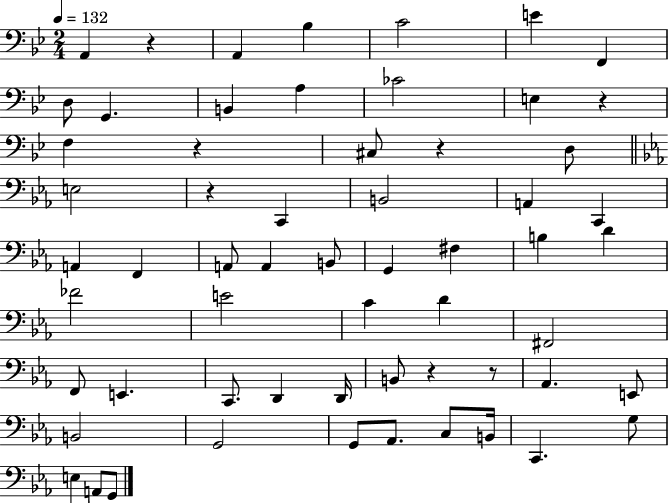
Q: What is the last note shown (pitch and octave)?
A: G2